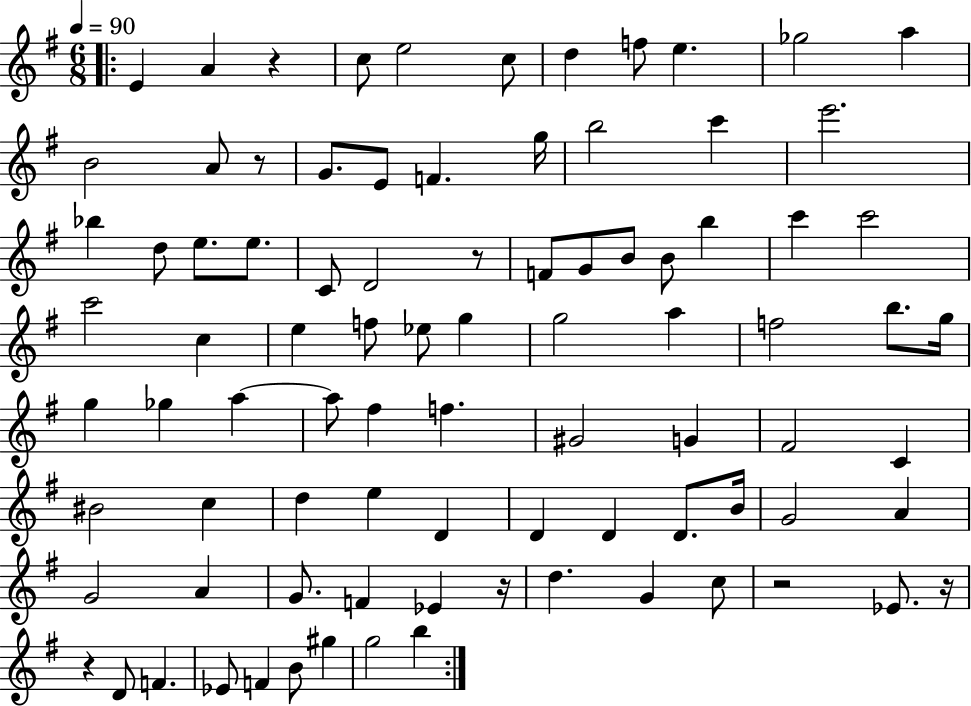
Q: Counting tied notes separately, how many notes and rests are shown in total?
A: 88